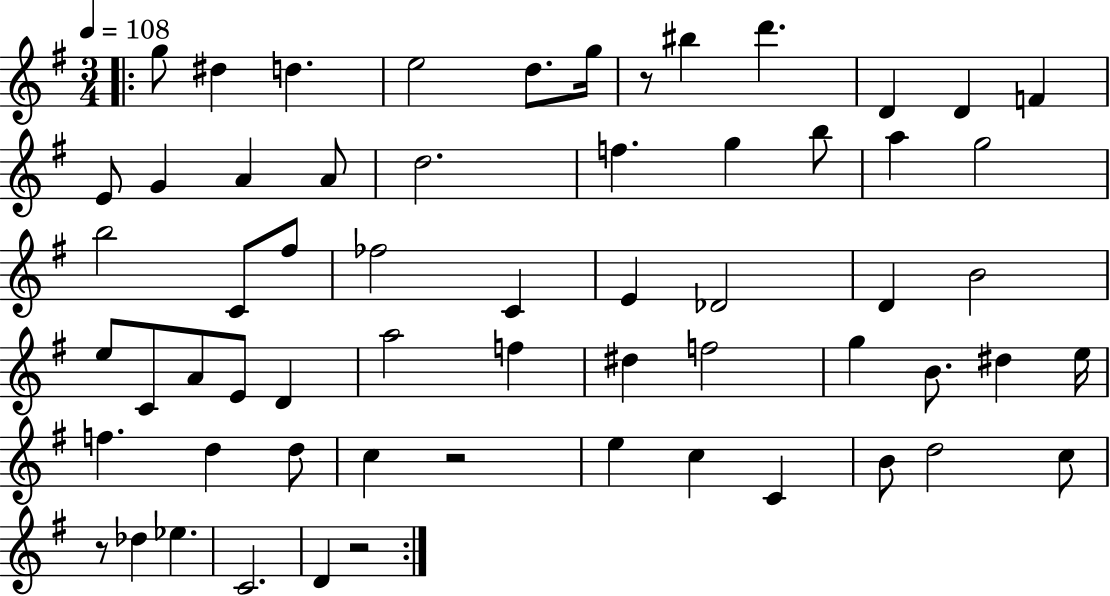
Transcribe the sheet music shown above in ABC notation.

X:1
T:
M:3/4
L:1/8
Q:1/4=108
K:G
|: g ^d2 =d3 | e4 d3/2 g/2 | z ^b2 d'3 | D2 D2 =F2 |
E G2 A2 A | d6 | =f3 g2 b | a2 g4 |
b4 C f | _f4 C2 | E2 _D4 | D2 B4 |
e C A E D2 | a4 =f2 | ^d2 =f4 | g2 B3/2 ^d2 e/2 |
=f3 d2 d | c2 z4 | e2 c2 C2 | B d4 c |
z _d2 _e3 | C6 | D2 z4 :|